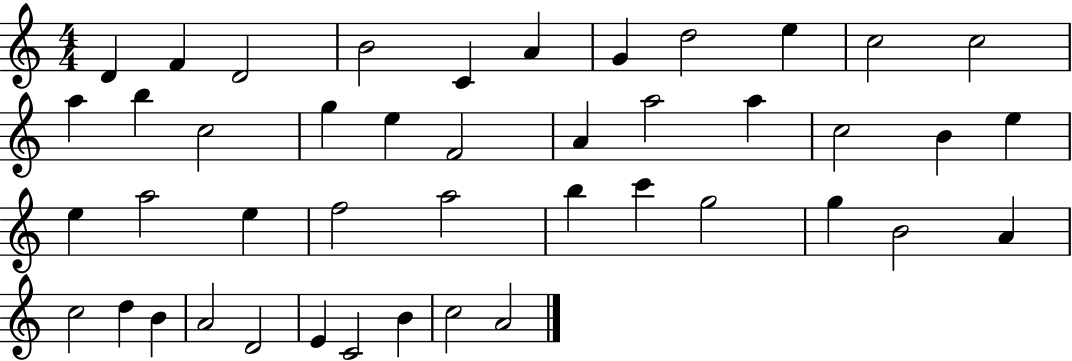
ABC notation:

X:1
T:
M:4/4
L:1/8
K:C
D2 F2 D4 | B4 C2 A2 | G2 d4 e2 | c4 c4 |
a2 b2 c4 | g2 e2 F4 | A2 a4 a2 | c4 B2 e2 |
e2 a4 e2 | f4 a4 | b2 c'2 g4 | g2 B4 A2 |
c4 d2 B2 | A4 D4 | E2 C4 B2 | c4 A4 |]